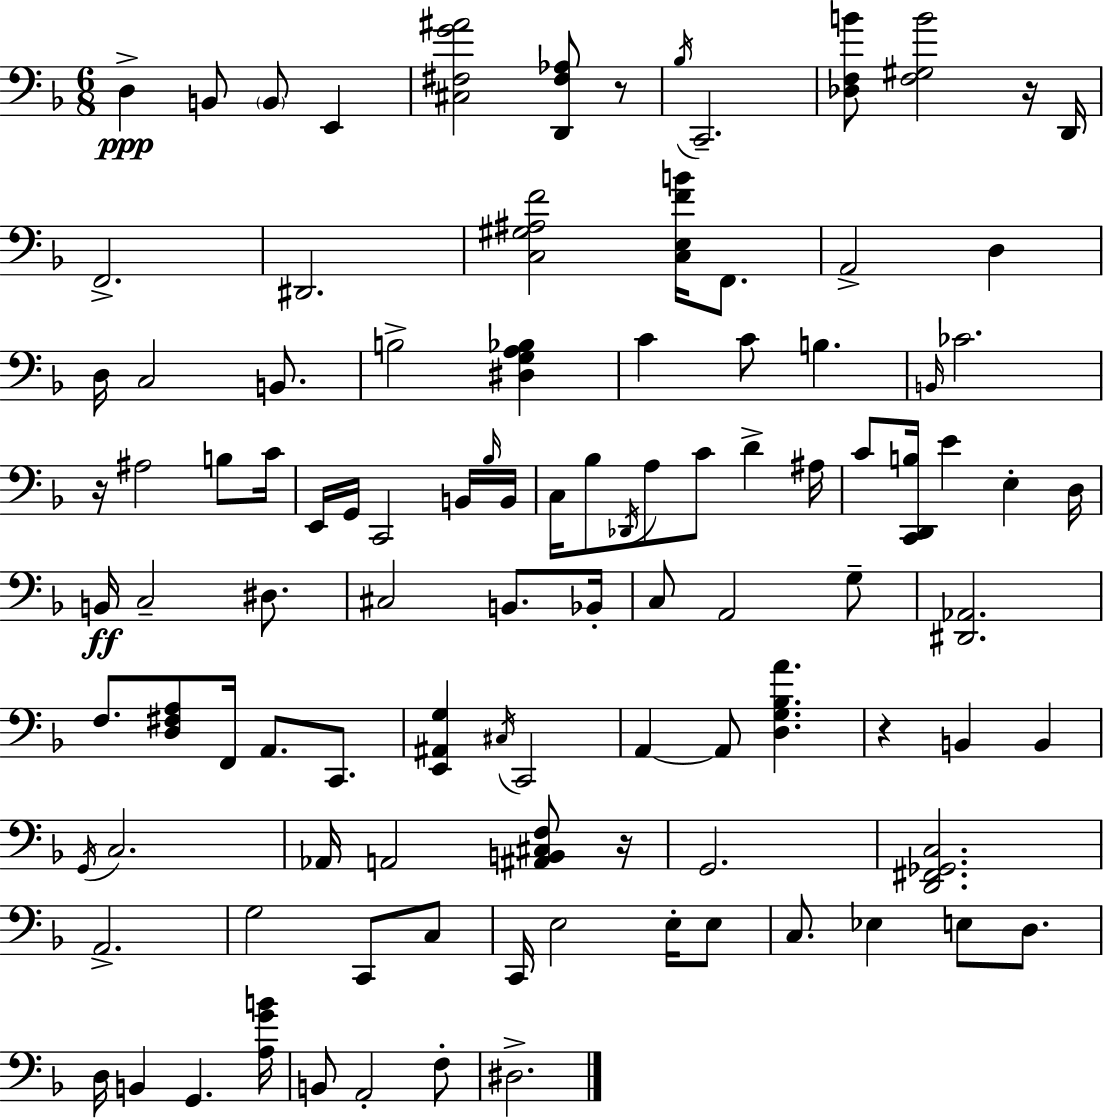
{
  \clef bass
  \numericTimeSignature
  \time 6/8
  \key f \major
  d4->\ppp b,8 \parenthesize b,8 e,4 | <cis fis g' ais'>2 <d, fis aes>8 r8 | \acciaccatura { bes16 } c,2.-- | <des f b'>8 <f gis b'>2 r16 d,16 | \break f,2.-> | dis,2. | <c gis ais f'>2 <c e f' b'>16 f,8. | a,2-> d4 | \break d16 c2 b,8. | b2-> <dis g a bes>4 | c'4 c'8 b4. | \grace { b,16 } ces'2. | \break r16 ais2 b8 c'16 | e,16 g,16 c,2 b,16 \grace { bes16 } b,16 | c16 bes8 \acciaccatura { des,16 } a8 c'8 d'4-> ais16 | c'8 <c, d, b>16 e'4 e4-. d16 | \break b,16\ff c2-- dis8. | cis2 b,8. bes,16-. | c8 a,2 g8-- | <dis, aes,>2. | \break f8. <d fis a>8 f,16 a,8. c,8. | <e, ais, g>4 \acciaccatura { cis16 } c,2 | a,4~ a,8 <d g bes a'>4. | r4 b,4 b,4 | \break \acciaccatura { g,16 } c2. | aes,16 a,2 <ais, b, cis f>8 r16 | g,2. | <d, fis, ges, c>2. | \break a,2.-> | g2 c,8 c8 | c,16 e2 e16-. e8 | c8. ees4 e8 d8. | \break d16 b,4 g,4. <a g' b'>16 | b,8 a,2-. f8-. | dis2.-> | \bar "|."
}